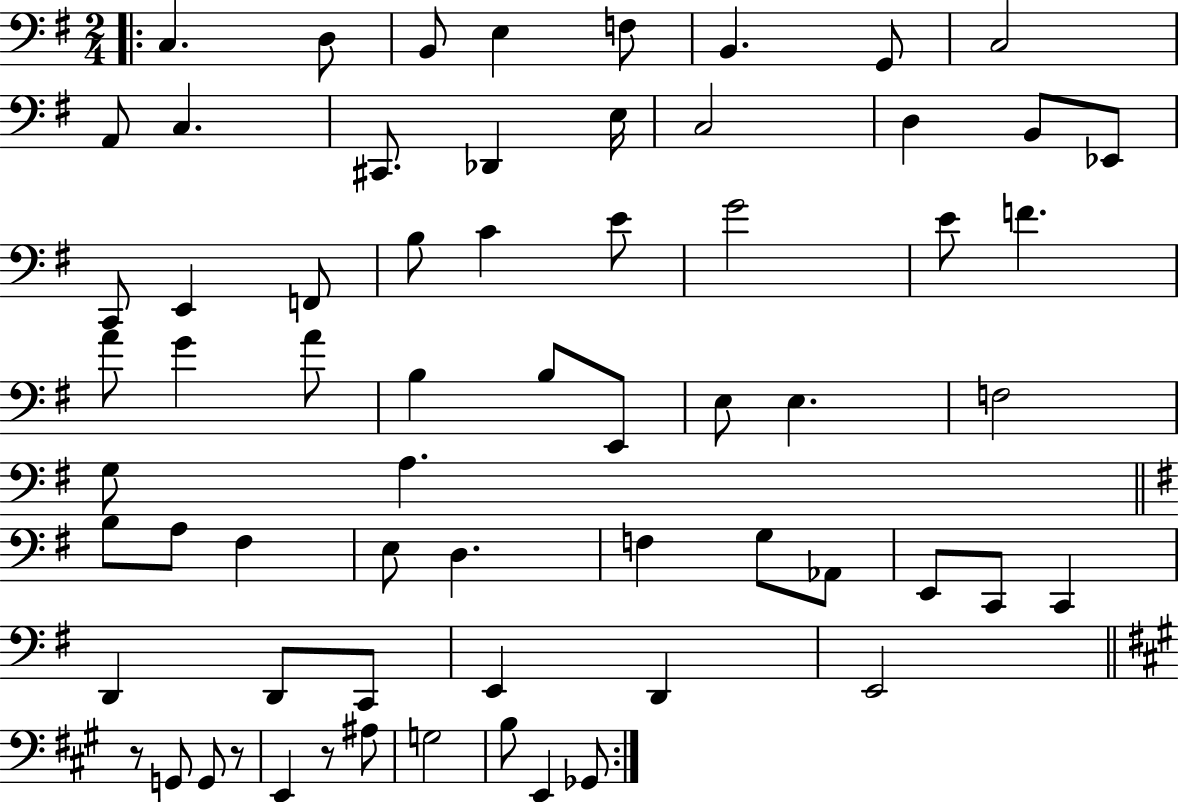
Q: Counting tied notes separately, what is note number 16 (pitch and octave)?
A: B2